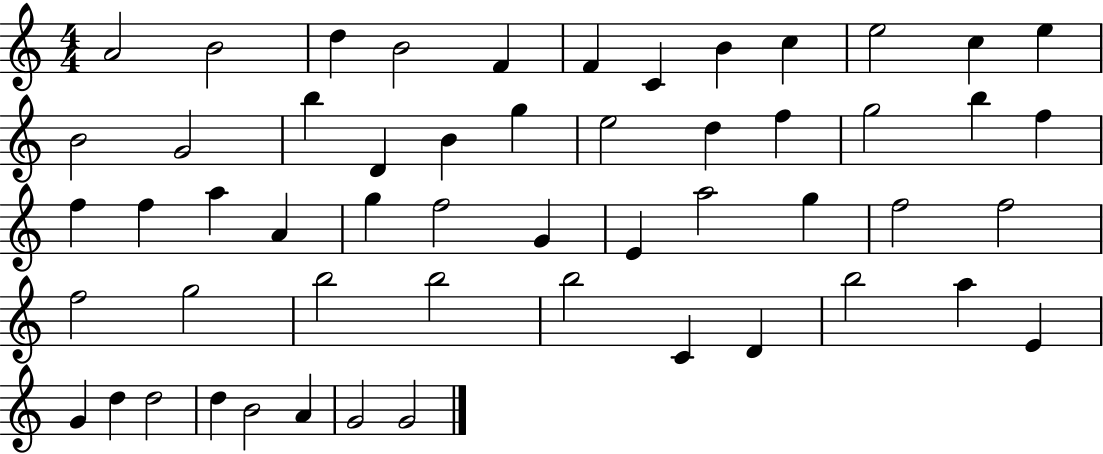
A4/h B4/h D5/q B4/h F4/q F4/q C4/q B4/q C5/q E5/h C5/q E5/q B4/h G4/h B5/q D4/q B4/q G5/q E5/h D5/q F5/q G5/h B5/q F5/q F5/q F5/q A5/q A4/q G5/q F5/h G4/q E4/q A5/h G5/q F5/h F5/h F5/h G5/h B5/h B5/h B5/h C4/q D4/q B5/h A5/q E4/q G4/q D5/q D5/h D5/q B4/h A4/q G4/h G4/h